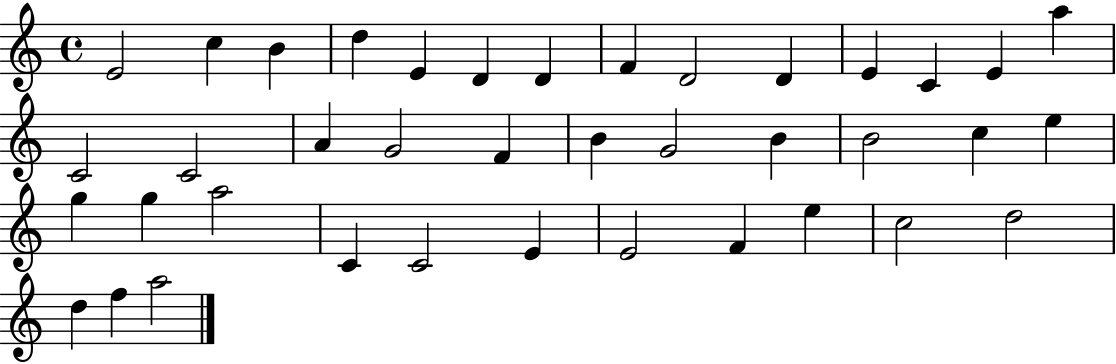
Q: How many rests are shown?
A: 0